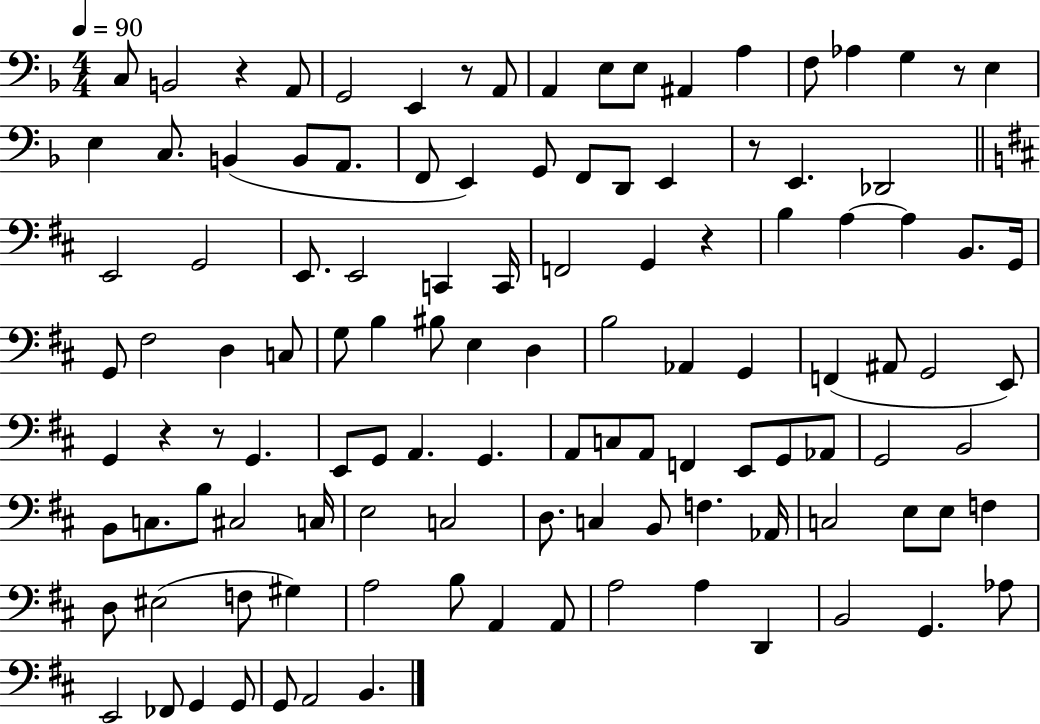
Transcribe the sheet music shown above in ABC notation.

X:1
T:
M:4/4
L:1/8
Q:1/4=90
K:F clef=bass
C, =B,,4 z2 A,, | G,,4 E,,2 z A,, | A,,2 E, E, ^A,,2 =A,2 | F, _A,2 G,2 z E,2 |
E,2 C,3/2 (=B,,2 =B,, A,,3/2 | F,, E,,2) G,, F,, D,, E,,2 | z E,,3 _D,,4 ||
K:Bm clef=bass
E,,4 G,,4 | E,,3/2 E,,4 =C,,2 =C,,/2 | =F,,4 G,,2 z2 | B,2 A,2- A,2 B,,3/2 G,,/2 |
G,, F,4 D,2 =C, | G, B,2 ^B, E,2 D,2 | B,4 _A,,2 G,,2 | (=F,,2 ^A,, G,,4 E,,) |
G,,2 z2 z G,,3 | E,, G,, A,,3 G,,3 | A,, =C, A,, =F,,2 E,, G,, _A,, | G,,4 B,,4 |
B,, =C,3/2 B, ^C,4 =C,/2 | E,4 =C,4 | D,3/2 =C,2 B,, =F,3 _A,,/2 | =C,4 E, E, =F,2 |
D, (^E,4 =F, ^G,2) | A,4 B, A,,2 A,, | A,4 A,2 D,,2 | B,,4 G,,3 _A, |
E,,4 _F,, G,,2 G,, | G,, A,,4 B,,3 |]